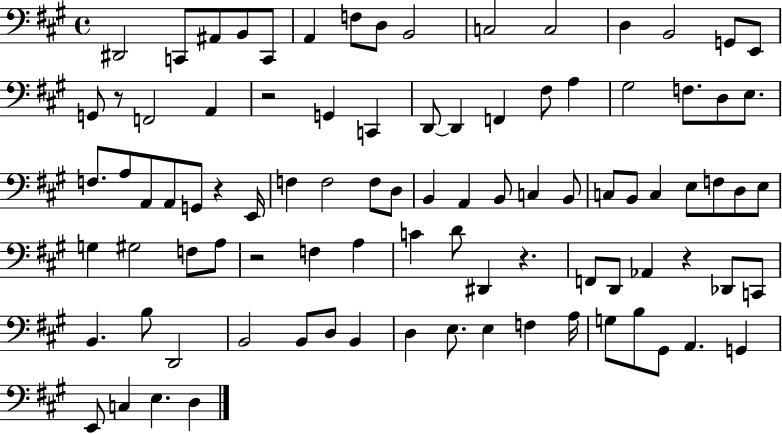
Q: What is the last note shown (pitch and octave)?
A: D3